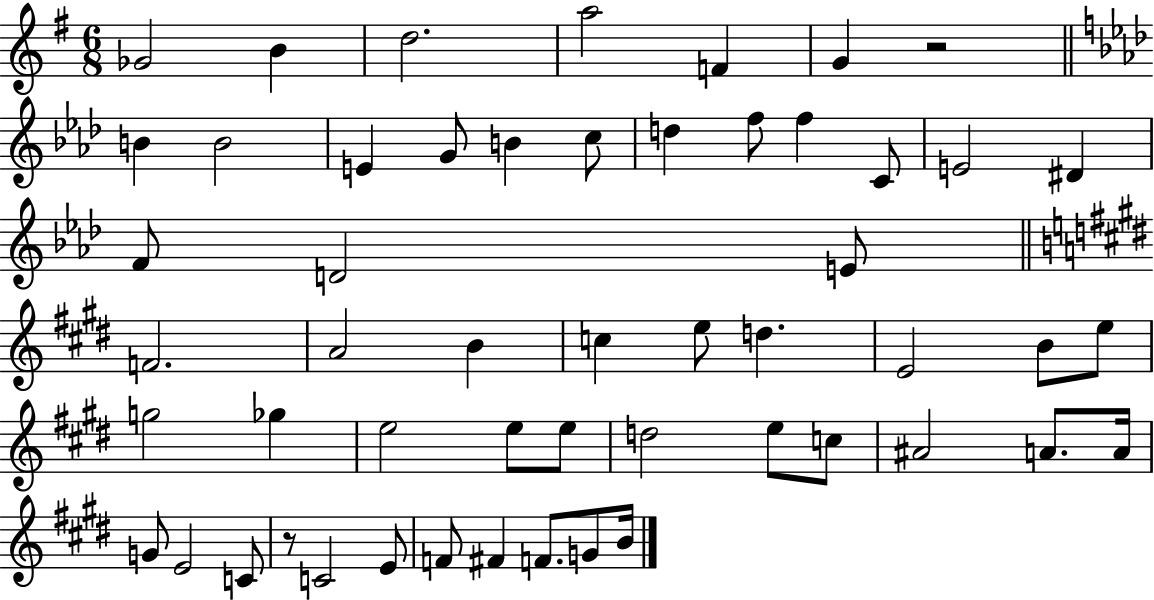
{
  \clef treble
  \numericTimeSignature
  \time 6/8
  \key g \major
  ges'2 b'4 | d''2. | a''2 f'4 | g'4 r2 | \break \bar "||" \break \key f \minor b'4 b'2 | e'4 g'8 b'4 c''8 | d''4 f''8 f''4 c'8 | e'2 dis'4 | \break f'8 d'2 e'8 | \bar "||" \break \key e \major f'2. | a'2 b'4 | c''4 e''8 d''4. | e'2 b'8 e''8 | \break g''2 ges''4 | e''2 e''8 e''8 | d''2 e''8 c''8 | ais'2 a'8. a'16 | \break g'8 e'2 c'8 | r8 c'2 e'8 | f'8 fis'4 f'8. g'8 b'16 | \bar "|."
}